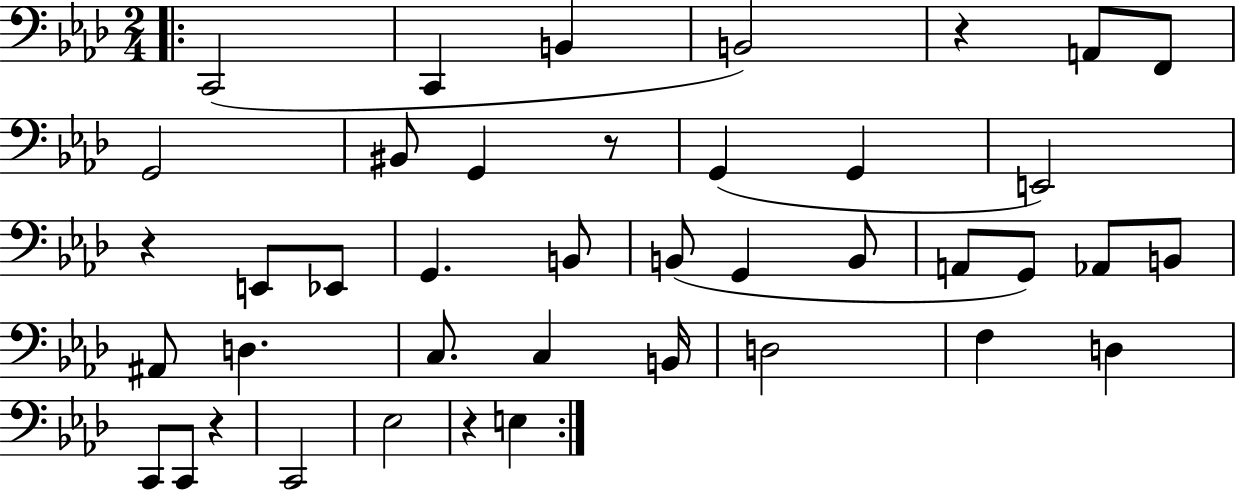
C2/h C2/q B2/q B2/h R/q A2/e F2/e G2/h B#2/e G2/q R/e G2/q G2/q E2/h R/q E2/e Eb2/e G2/q. B2/e B2/e G2/q B2/e A2/e G2/e Ab2/e B2/e A#2/e D3/q. C3/e. C3/q B2/s D3/h F3/q D3/q C2/e C2/e R/q C2/h Eb3/h R/q E3/q